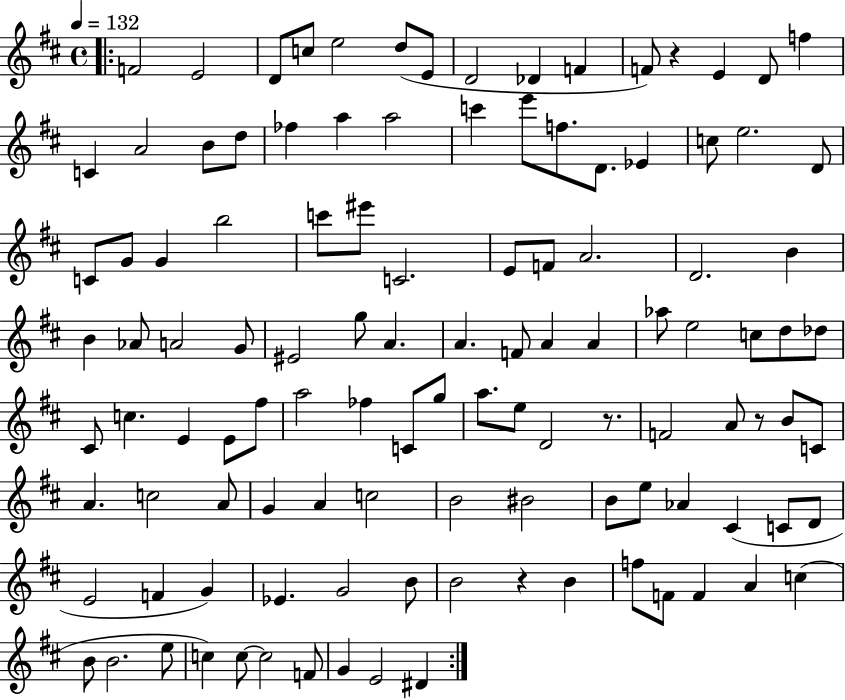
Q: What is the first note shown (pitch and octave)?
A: F4